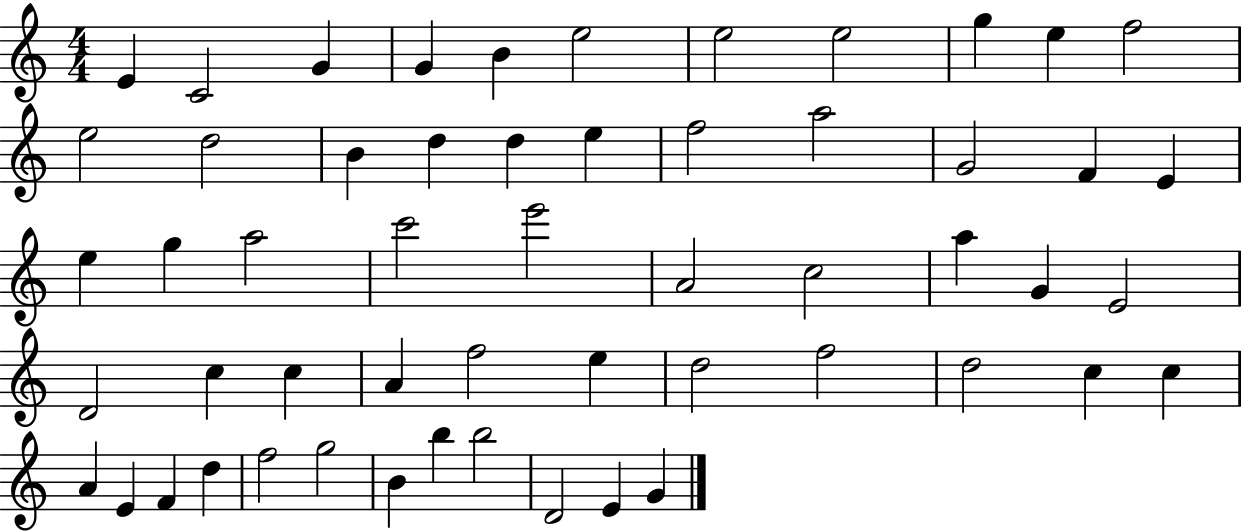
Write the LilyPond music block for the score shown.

{
  \clef treble
  \numericTimeSignature
  \time 4/4
  \key c \major
  e'4 c'2 g'4 | g'4 b'4 e''2 | e''2 e''2 | g''4 e''4 f''2 | \break e''2 d''2 | b'4 d''4 d''4 e''4 | f''2 a''2 | g'2 f'4 e'4 | \break e''4 g''4 a''2 | c'''2 e'''2 | a'2 c''2 | a''4 g'4 e'2 | \break d'2 c''4 c''4 | a'4 f''2 e''4 | d''2 f''2 | d''2 c''4 c''4 | \break a'4 e'4 f'4 d''4 | f''2 g''2 | b'4 b''4 b''2 | d'2 e'4 g'4 | \break \bar "|."
}